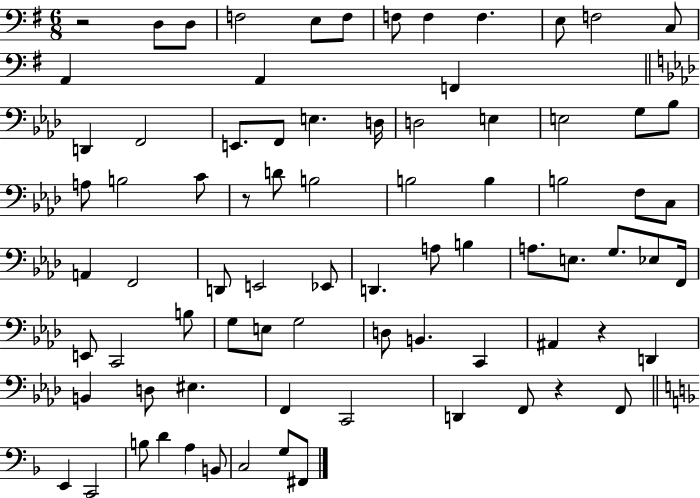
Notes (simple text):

R/h D3/e D3/e F3/h E3/e F3/e F3/e F3/q F3/q. E3/e F3/h C3/e A2/q A2/q F2/q D2/q F2/h E2/e. F2/e E3/q. D3/s D3/h E3/q E3/h G3/e Bb3/e A3/e B3/h C4/e R/e D4/e B3/h B3/h B3/q B3/h F3/e C3/e A2/q F2/h D2/e E2/h Eb2/e D2/q. A3/e B3/q A3/e. E3/e. G3/e. Eb3/e F2/s E2/e C2/h B3/e G3/e E3/e G3/h D3/e B2/q. C2/q A#2/q R/q D2/q B2/q D3/e E#3/q. F2/q C2/h D2/q F2/e R/q F2/e E2/q C2/h B3/e D4/q A3/q B2/e C3/h G3/e F#2/e